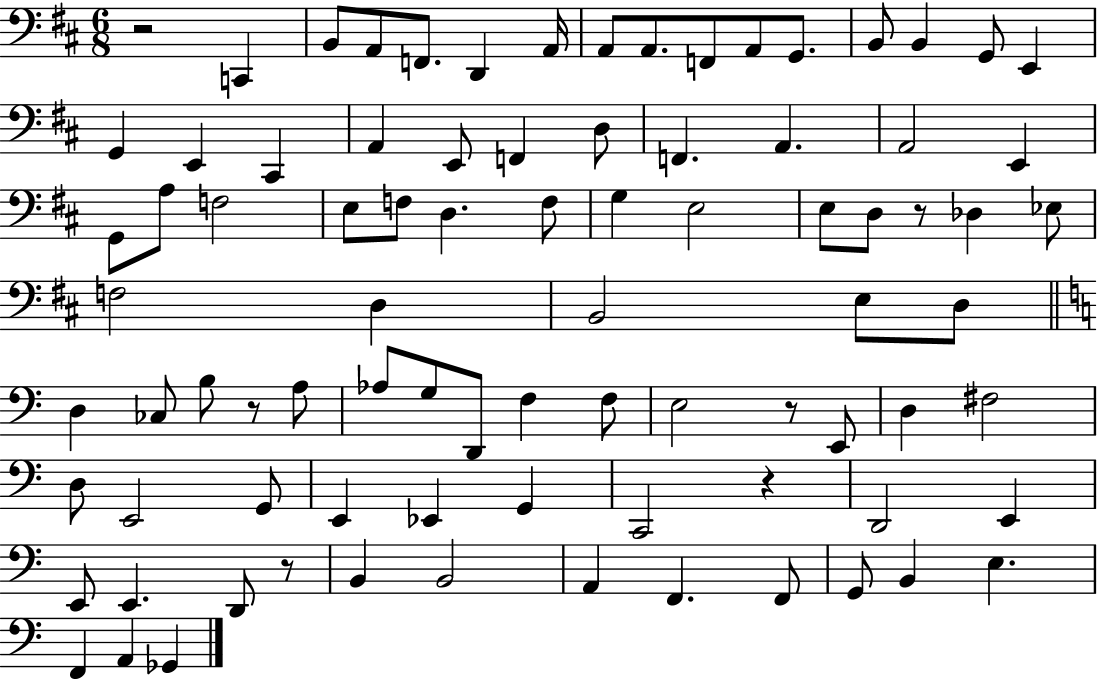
{
  \clef bass
  \numericTimeSignature
  \time 6/8
  \key d \major
  r2 c,4 | b,8 a,8 f,8. d,4 a,16 | a,8 a,8. f,8 a,8 g,8. | b,8 b,4 g,8 e,4 | \break g,4 e,4 cis,4 | a,4 e,8 f,4 d8 | f,4. a,4. | a,2 e,4 | \break g,8 a8 f2 | e8 f8 d4. f8 | g4 e2 | e8 d8 r8 des4 ees8 | \break f2 d4 | b,2 e8 d8 | \bar "||" \break \key a \minor d4 ces8 b8 r8 a8 | aes8 g8 d,8 f4 f8 | e2 r8 e,8 | d4 fis2 | \break d8 e,2 g,8 | e,4 ees,4 g,4 | c,2 r4 | d,2 e,4 | \break e,8 e,4. d,8 r8 | b,4 b,2 | a,4 f,4. f,8 | g,8 b,4 e4. | \break f,4 a,4 ges,4 | \bar "|."
}